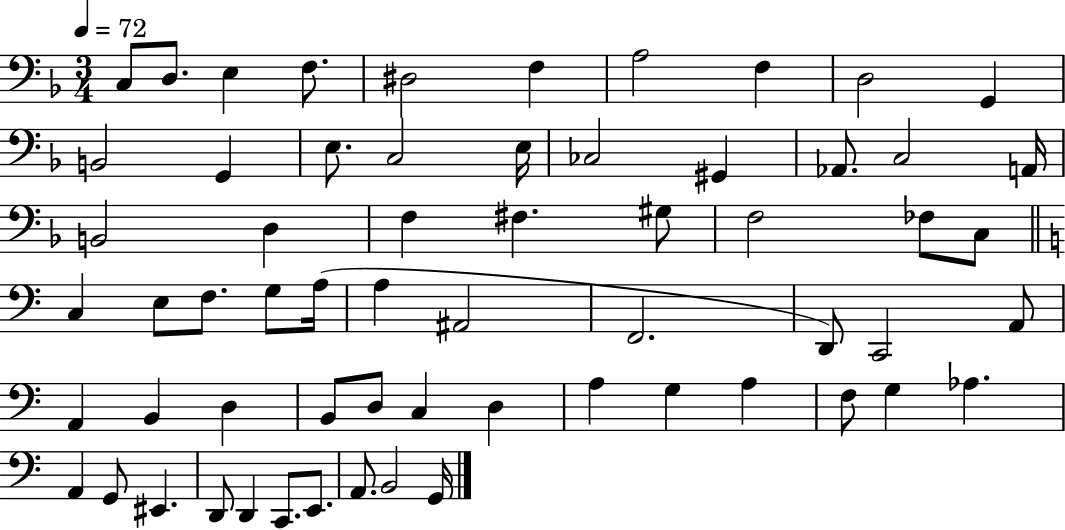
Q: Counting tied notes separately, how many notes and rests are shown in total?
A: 62